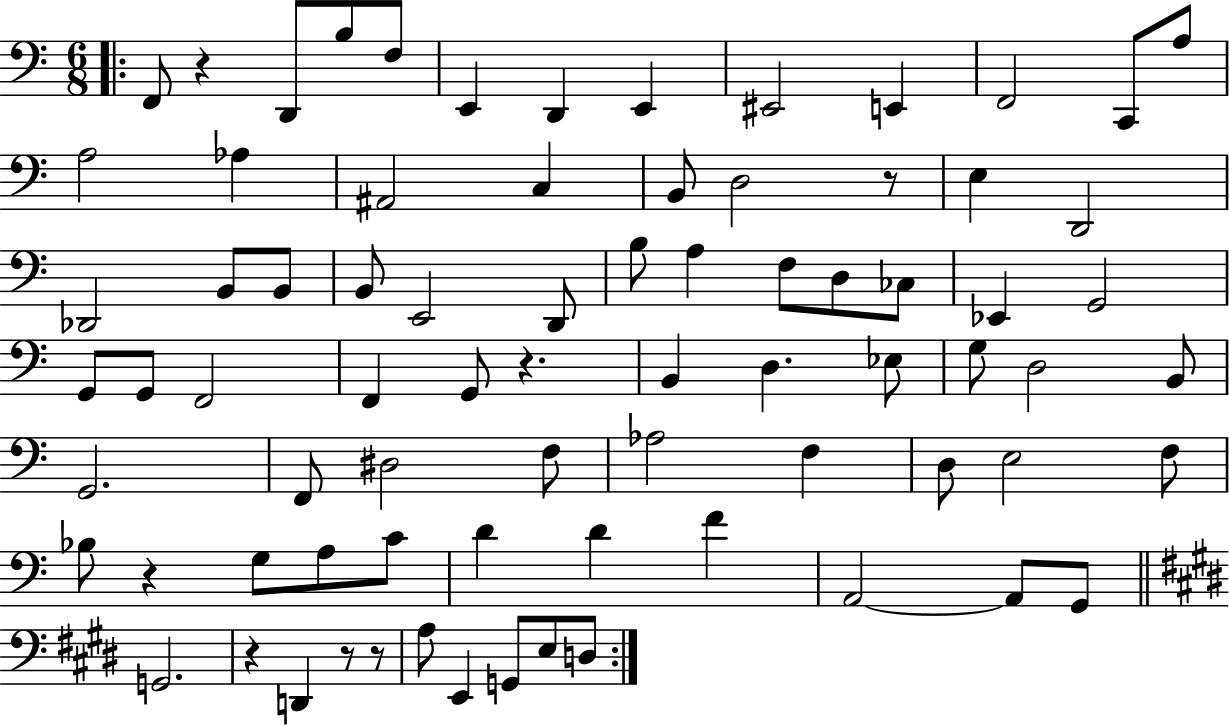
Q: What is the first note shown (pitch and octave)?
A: F2